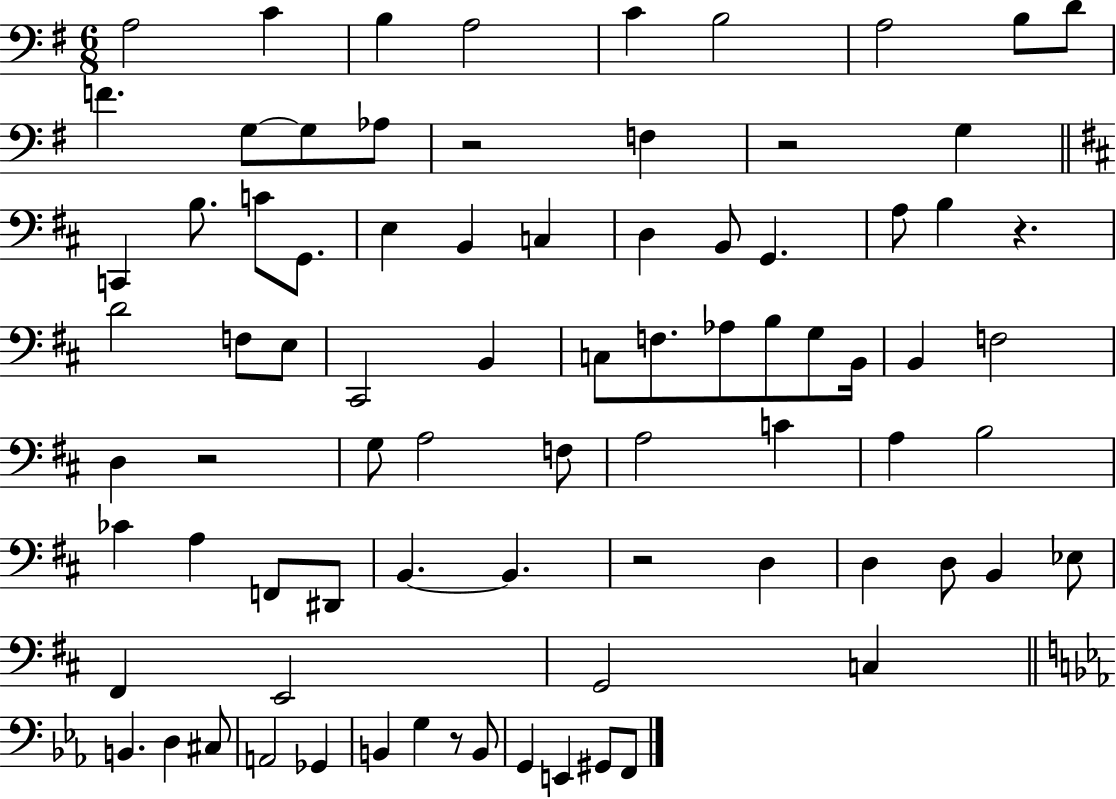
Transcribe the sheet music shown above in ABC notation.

X:1
T:
M:6/8
L:1/8
K:G clef=bass
A,4 C2 | B,2 A,4 | C2 B,4 | A,4 B, D |
=F3 G,- G, _A, | z4 =F,2 | z4 G,2 ||
K:D clef=bass
=C,,2 B,3/2 =C G,,3/2 | E,2 B,,2 =C,2 | D,2 B,, G,,3 | A, B,2 z3 |
D4 =F, E, | C,,4 B,,2 | =C, =F,3/2 _A, B, G, B,,/2 | B,,2 =F,4 |
D,2 z4 | G, A,4 =F, | A,4 =C2 | A,2 B,4 |
_C2 A,2 =F,, ^D,, | B,,3- B,,3 | z4 D,2 | D,2 D, B,,2 _E, |
F,,2 E,,4 | G,,4 =C,2 ||
K:Cm clef=bass
=B,,3 D,2 ^C, | =A,,4 _G,,2 | =B,,2 G,2 z =B,, | G,,2 =E,,2 ^G,, F,, |]